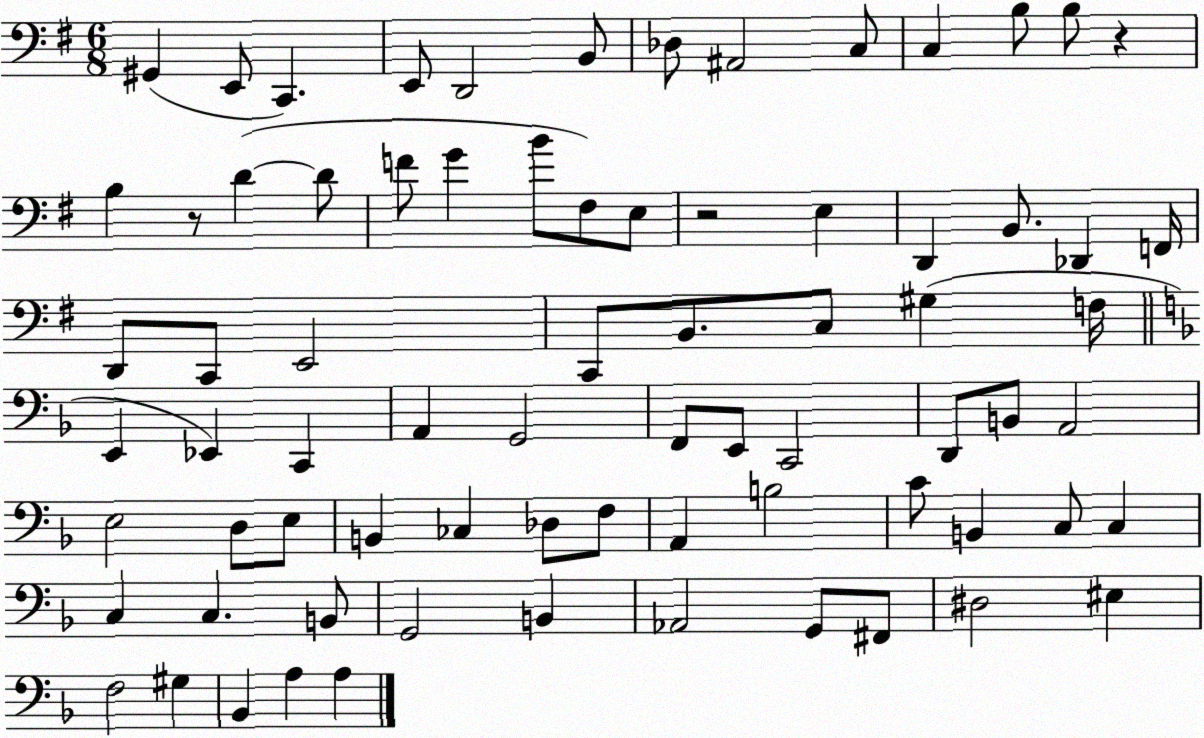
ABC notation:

X:1
T:
M:6/8
L:1/8
K:G clef=bass
(^G,,2 E,, C,,3) | E,, D,,4 B,, | _D, ^A,,4 C, | C,2 B, B, z2 |
B,2 z (D2- D | =F G2 B ^F,) E, | z4 E,2 | D,,2 B,,3/2 _D,,2 =F,,/2 |
D,, C,, E,,4 | C,, B,,3/2 C, (^G,2 =F,/2 ||
K:F clef=bass
E,,2 _E,,2) C,,2 | A,,2 G,,4 | F,, E,, C,,4 | D,, =B,, A,,4 |
E,4 D, E, | =B,,2 _C,2 _D, F, | A,,2 =B,4 | C =B,,2 C, C,2 |
C,2 C,3 =B,, | G,,4 =B,,2 | _A,,4 G,, ^F,, | ^D,4 ^E,2 |
F,4 ^G,2 | B,,2 A,2 A,2 |]